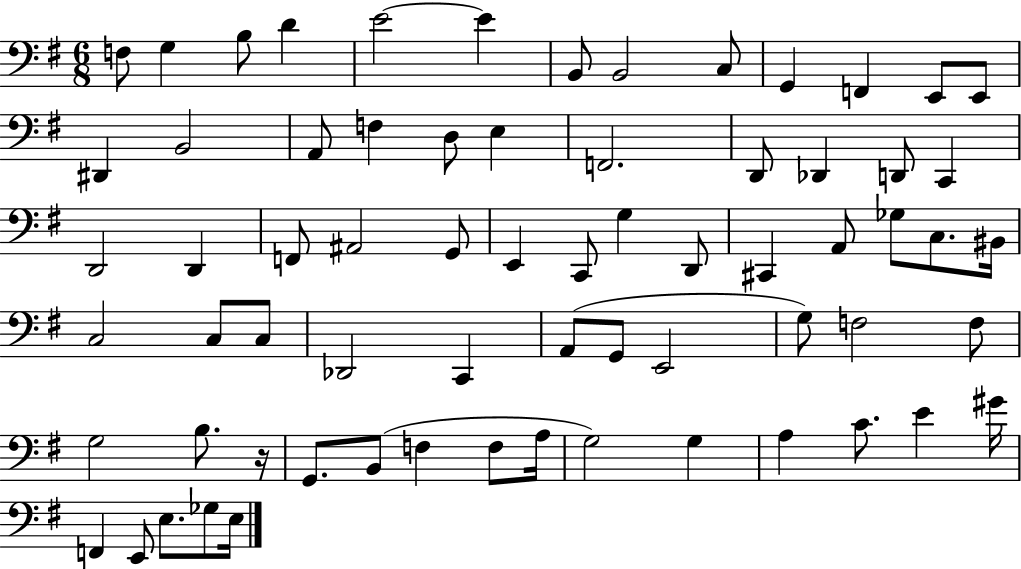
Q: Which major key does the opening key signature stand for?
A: G major